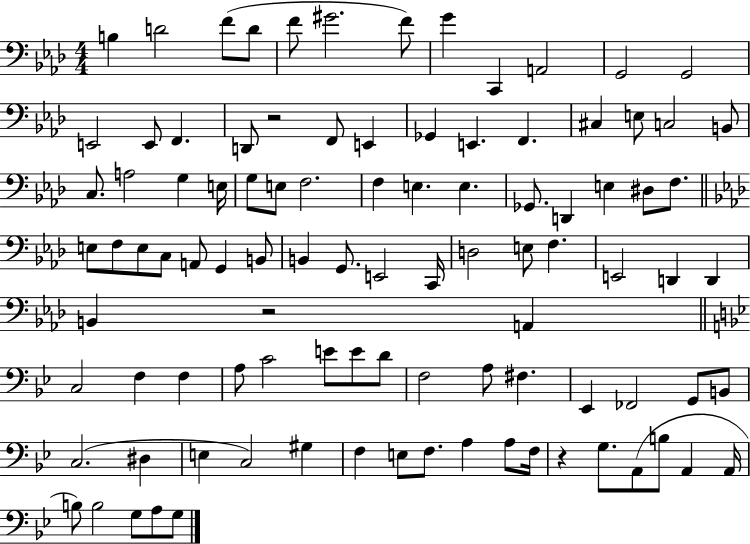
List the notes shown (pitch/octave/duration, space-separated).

B3/q D4/h F4/e D4/e F4/e G#4/h. F4/e G4/q C2/q A2/h G2/h G2/h E2/h E2/e F2/q. D2/e R/h F2/e E2/q Gb2/q E2/q. F2/q. C#3/q E3/e C3/h B2/e C3/e. A3/h G3/q E3/s G3/e E3/e F3/h. F3/q E3/q. E3/q. Gb2/e. D2/q E3/q D#3/e F3/e. E3/e F3/e E3/e C3/e A2/e G2/q B2/e B2/q G2/e. E2/h C2/s D3/h E3/e F3/q. E2/h D2/q D2/q B2/q R/h A2/q C3/h F3/q F3/q A3/e C4/h E4/e E4/e D4/e F3/h A3/e F#3/q. Eb2/q Fb2/h G2/e B2/e C3/h. D#3/q E3/q C3/h G#3/q F3/q E3/e F3/e. A3/q A3/e F3/s R/q G3/e. A2/e B3/e A2/q A2/s B3/e B3/h G3/e A3/e G3/e